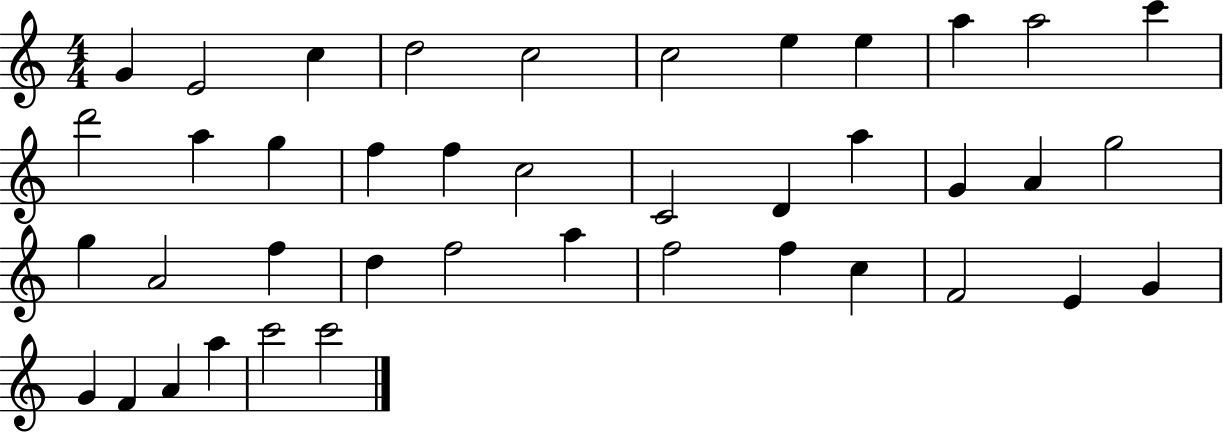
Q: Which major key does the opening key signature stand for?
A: C major